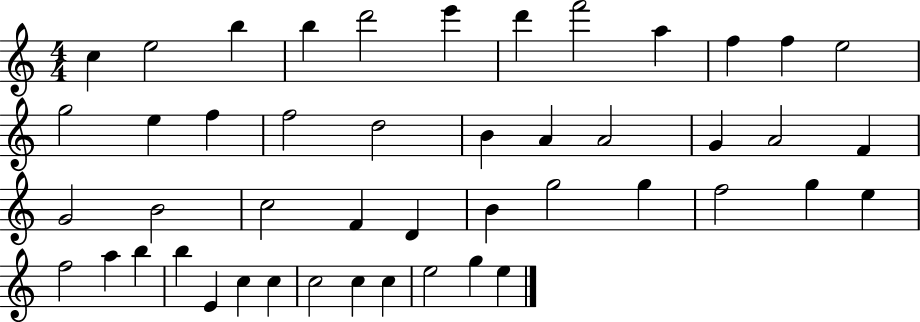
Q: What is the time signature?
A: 4/4